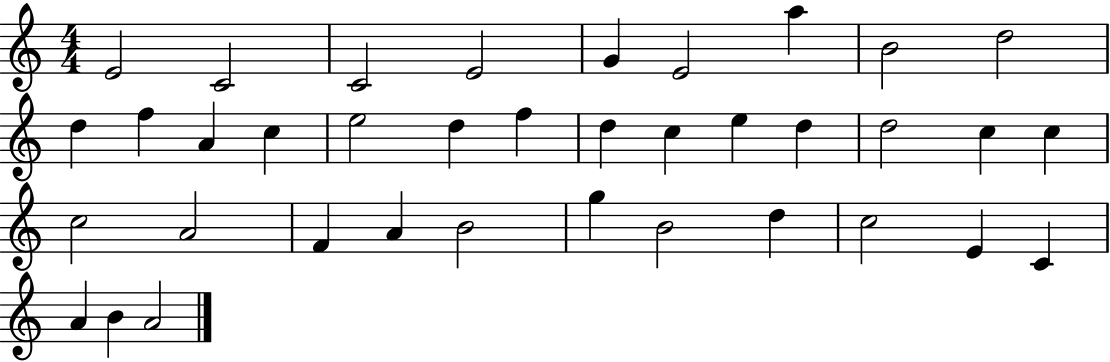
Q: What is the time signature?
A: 4/4